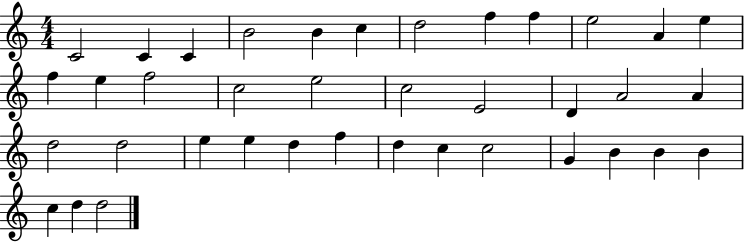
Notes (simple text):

C4/h C4/q C4/q B4/h B4/q C5/q D5/h F5/q F5/q E5/h A4/q E5/q F5/q E5/q F5/h C5/h E5/h C5/h E4/h D4/q A4/h A4/q D5/h D5/h E5/q E5/q D5/q F5/q D5/q C5/q C5/h G4/q B4/q B4/q B4/q C5/q D5/q D5/h